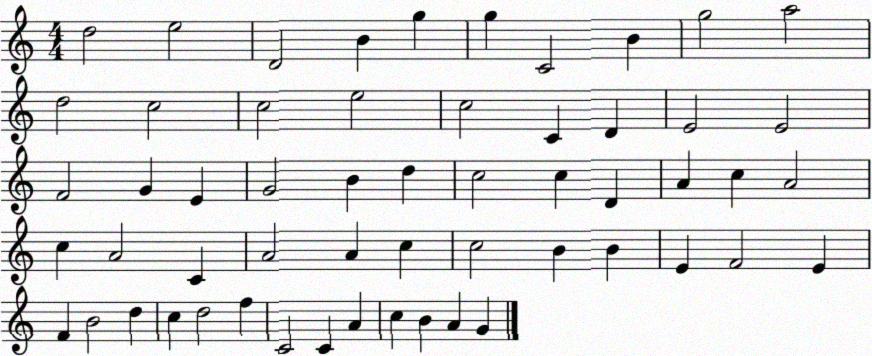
X:1
T:
M:4/4
L:1/8
K:C
d4 e4 | D4 B2 g2 | g2 C4 B2 | g4 a4 |
d4 c4 | c4 e4 | c4 C2 D2 | E4 E4 |
F4 G2 E2 | G4 B2 d2 | c4 c2 D2 | A2 c2 A4 |
c2 A4 C2 | A4 A2 c2 | c4 B2 B2 | E2 F4 E2 |
F2 B4 d2 | c2 d4 f2 | C4 C2 A2 | c2 B2 A2 G2 |]